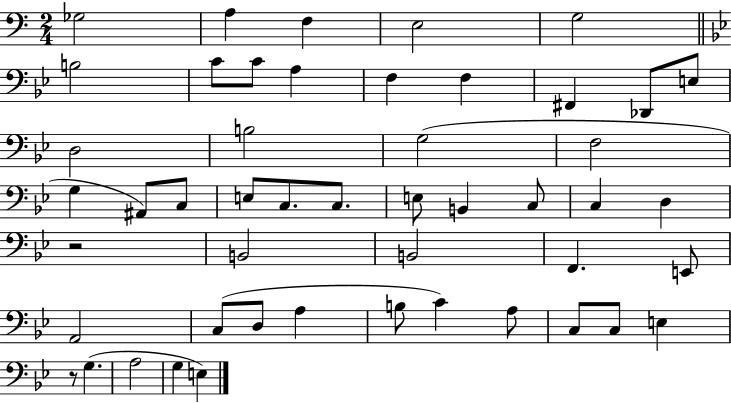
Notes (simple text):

Gb3/h A3/q F3/q E3/h G3/h B3/h C4/e C4/e A3/q F3/q F3/q F#2/q Db2/e E3/e D3/h B3/h G3/h F3/h G3/q A#2/e C3/e E3/e C3/e. C3/e. E3/e B2/q C3/e C3/q D3/q R/h B2/h B2/h F2/q. E2/e A2/h C3/e D3/e A3/q B3/e C4/q A3/e C3/e C3/e E3/q R/e G3/q. A3/h G3/q E3/q